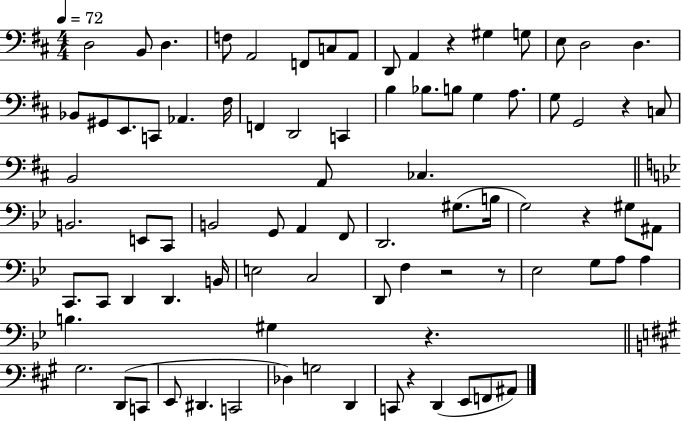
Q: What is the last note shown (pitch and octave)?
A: A#2